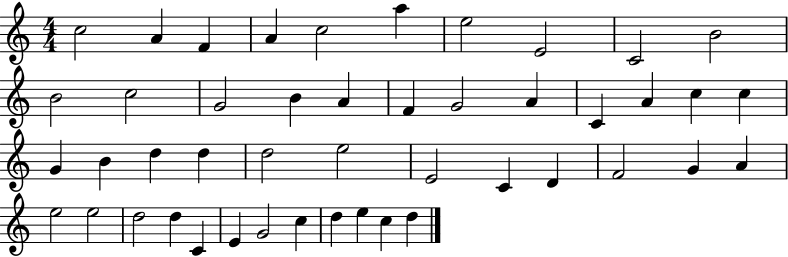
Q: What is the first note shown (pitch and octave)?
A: C5